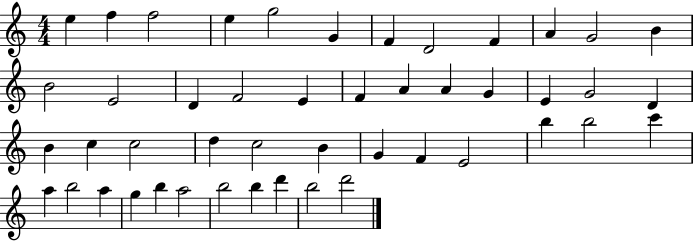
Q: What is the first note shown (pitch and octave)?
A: E5